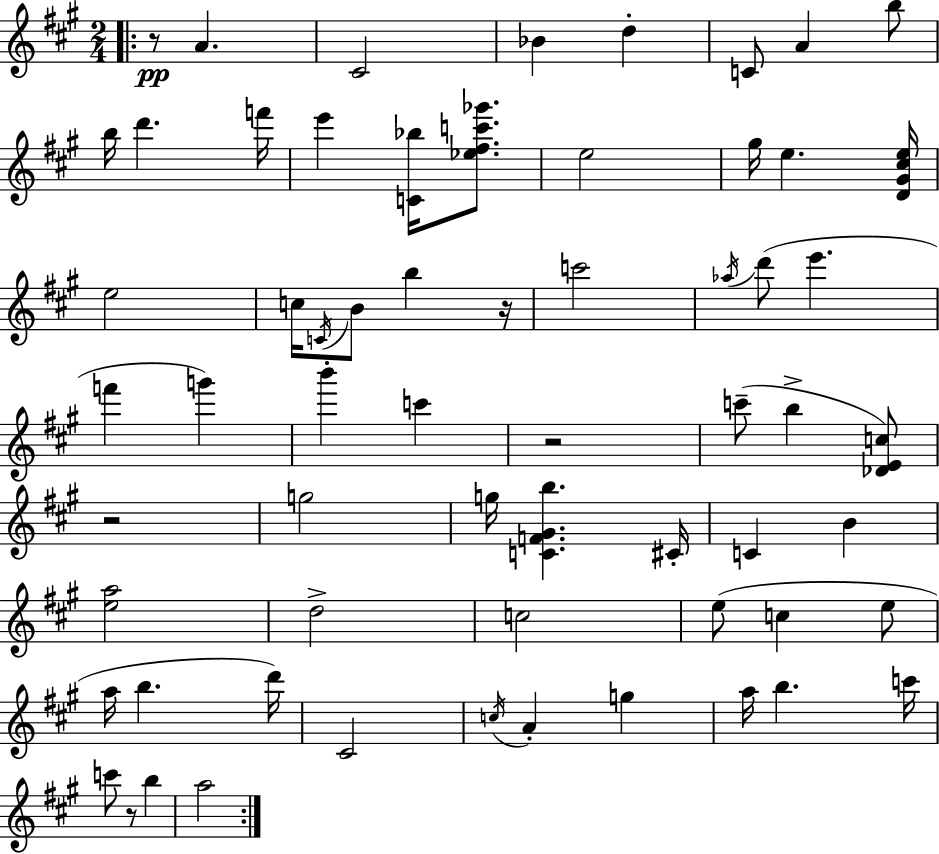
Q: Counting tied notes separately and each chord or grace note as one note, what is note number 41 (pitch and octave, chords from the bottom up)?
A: D5